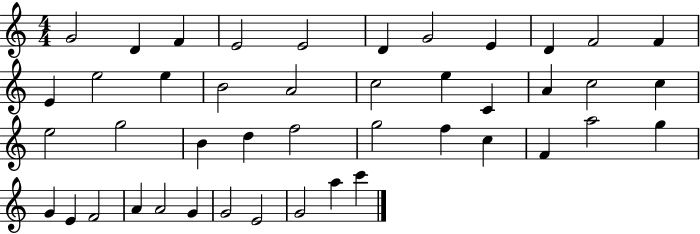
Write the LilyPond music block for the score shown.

{
  \clef treble
  \numericTimeSignature
  \time 4/4
  \key c \major
  g'2 d'4 f'4 | e'2 e'2 | d'4 g'2 e'4 | d'4 f'2 f'4 | \break e'4 e''2 e''4 | b'2 a'2 | c''2 e''4 c'4 | a'4 c''2 c''4 | \break e''2 g''2 | b'4 d''4 f''2 | g''2 f''4 c''4 | f'4 a''2 g''4 | \break g'4 e'4 f'2 | a'4 a'2 g'4 | g'2 e'2 | g'2 a''4 c'''4 | \break \bar "|."
}